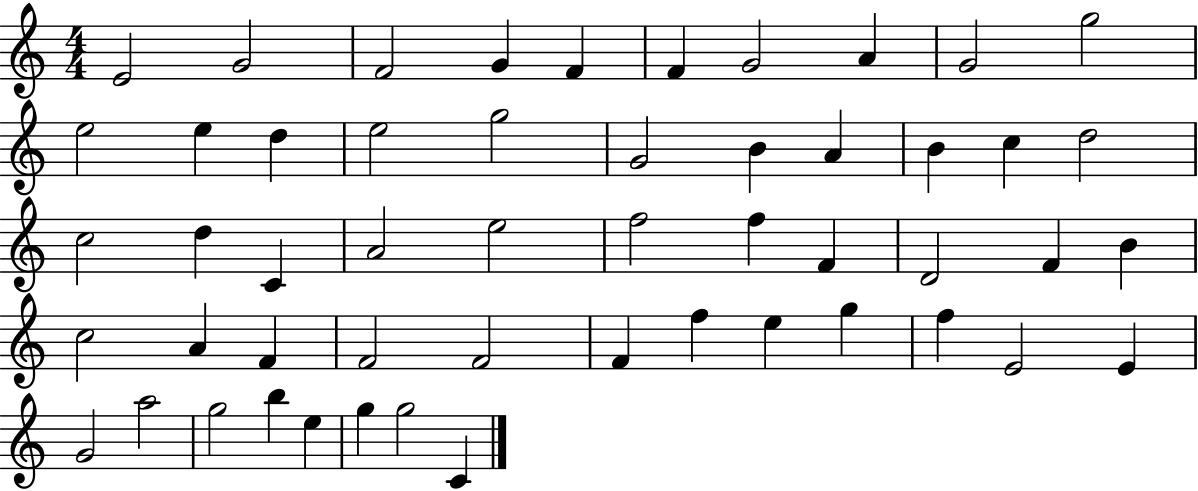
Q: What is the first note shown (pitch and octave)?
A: E4